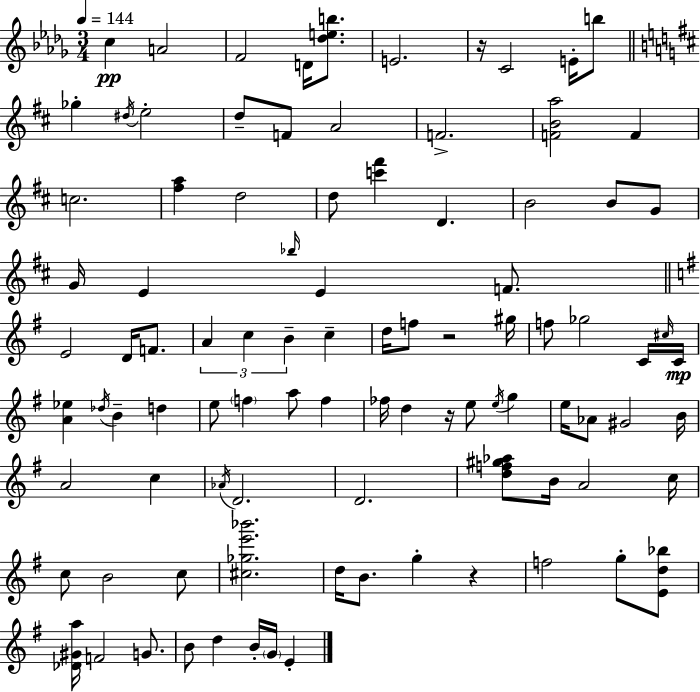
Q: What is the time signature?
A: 3/4